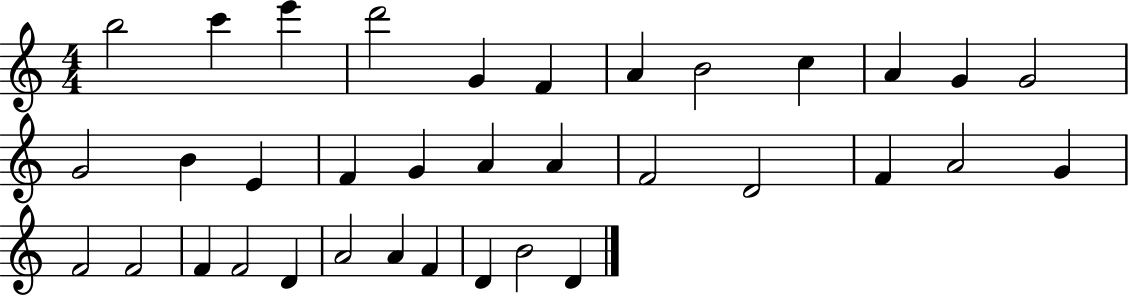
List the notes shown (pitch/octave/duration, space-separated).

B5/h C6/q E6/q D6/h G4/q F4/q A4/q B4/h C5/q A4/q G4/q G4/h G4/h B4/q E4/q F4/q G4/q A4/q A4/q F4/h D4/h F4/q A4/h G4/q F4/h F4/h F4/q F4/h D4/q A4/h A4/q F4/q D4/q B4/h D4/q